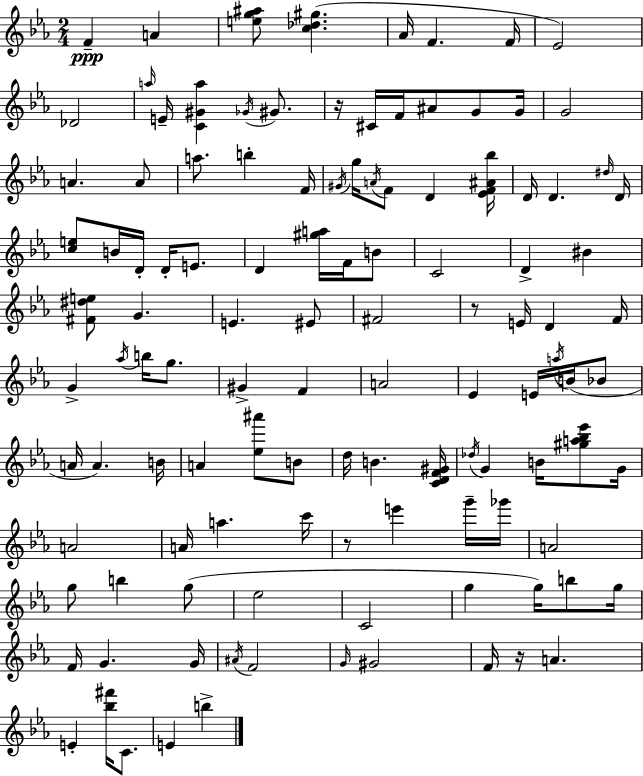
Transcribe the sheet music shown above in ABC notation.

X:1
T:
M:2/4
L:1/8
K:Eb
!ppp!!tenuto!F2 =A2 | [=eg^a] ([c_d^g]3 | A/2 F3 F/2 | E4) |
_D4 | {=a/2} !tenuto!=E/2 [C^G=a]2 {/_G/2} ^G3/2 | z/2 ^C/2 F/2 ^A G G/2 | G4 |
=A3 =A | =a3/2 .=b2 F/2 | {/^G/2} =g/2 {/=A/2} F D2 [EF^Ab]/2 | D/2 D3 {^d/2} =D/2 |
[c=e] =B/2 .D/2 .D/2 =E3/2 | D2 [^g=a]/2 F/2 =B | C4 | !accent!D2 ^B2 |
[^F^d=e] G3 | =E3 ^E | ^F4 | z =E/2 D2 F/2 |
!accent!G2 {/a/2} =b/2 g3/2 | !accent!^G2 F2 | =A4 | E2 =E/2 {/=a/2} (=B/2 _B |
=A/2 =A3) =B/2 | =A2 [e^a'] =B | d/2 =B3 [CDF^G]/2 | {/_d/2} G2 =B/2 [^g=a_be'] =G/2 |
=A4 | =A/2 =a3 c'/2 | z =e'2 !tenuto!g'/2 _g'/2 | =A4 |
g =b2 (g | e4 | C4 | g2 g/2) =b g/2 |
F/2 G3 G/2 | {/^A/2} F4 | {G/2} ^G4 | F/2 z/2 =A3 |
.=E2 [b^f']/2 C3/2 | =E2 !accent!=b2 |]